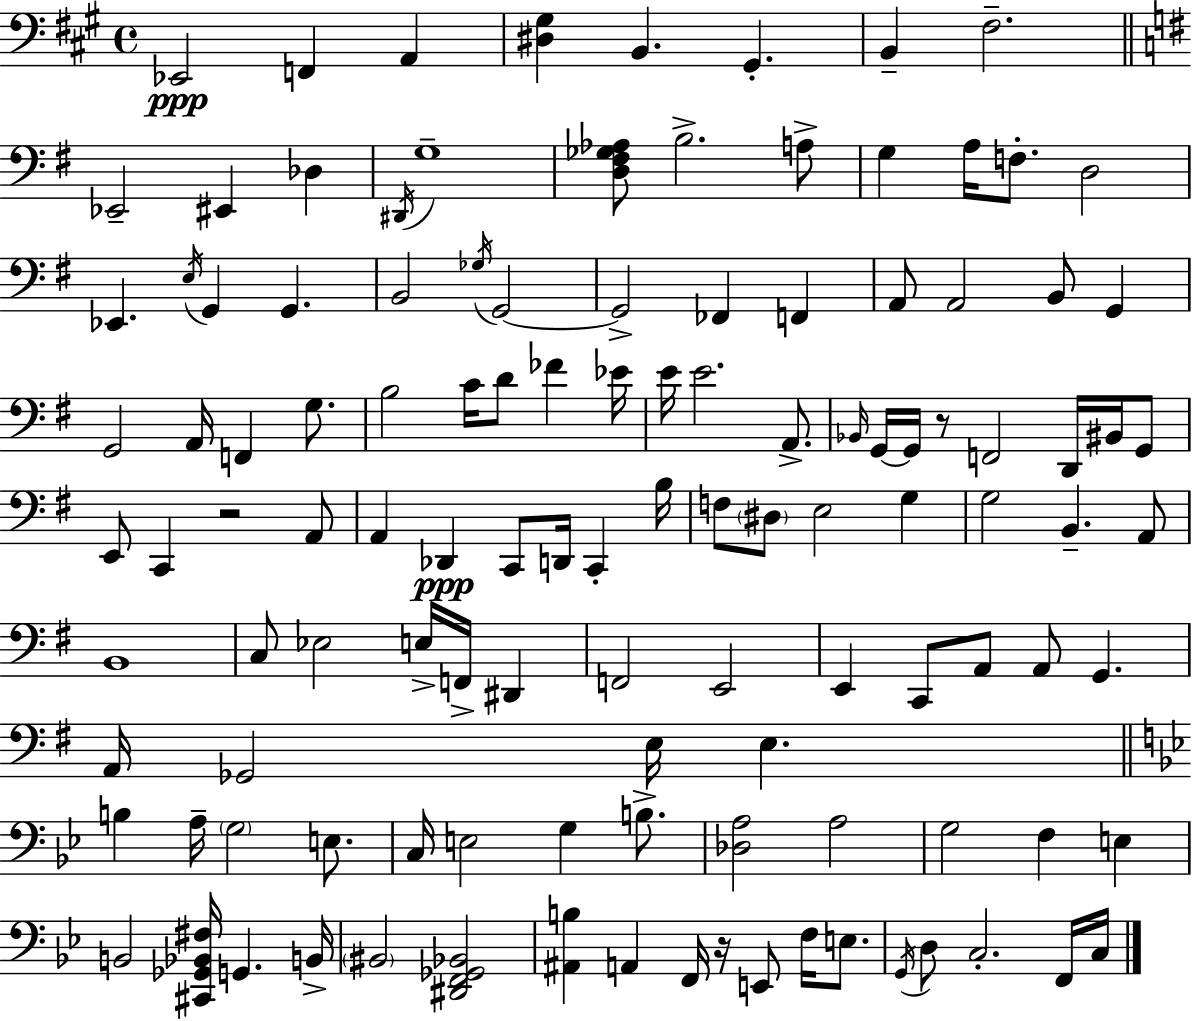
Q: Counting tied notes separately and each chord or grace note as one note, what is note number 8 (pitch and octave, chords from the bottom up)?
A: F#3